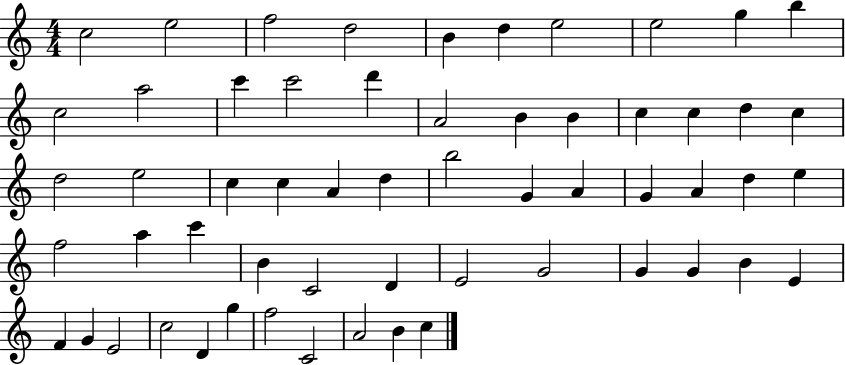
{
  \clef treble
  \numericTimeSignature
  \time 4/4
  \key c \major
  c''2 e''2 | f''2 d''2 | b'4 d''4 e''2 | e''2 g''4 b''4 | \break c''2 a''2 | c'''4 c'''2 d'''4 | a'2 b'4 b'4 | c''4 c''4 d''4 c''4 | \break d''2 e''2 | c''4 c''4 a'4 d''4 | b''2 g'4 a'4 | g'4 a'4 d''4 e''4 | \break f''2 a''4 c'''4 | b'4 c'2 d'4 | e'2 g'2 | g'4 g'4 b'4 e'4 | \break f'4 g'4 e'2 | c''2 d'4 g''4 | f''2 c'2 | a'2 b'4 c''4 | \break \bar "|."
}